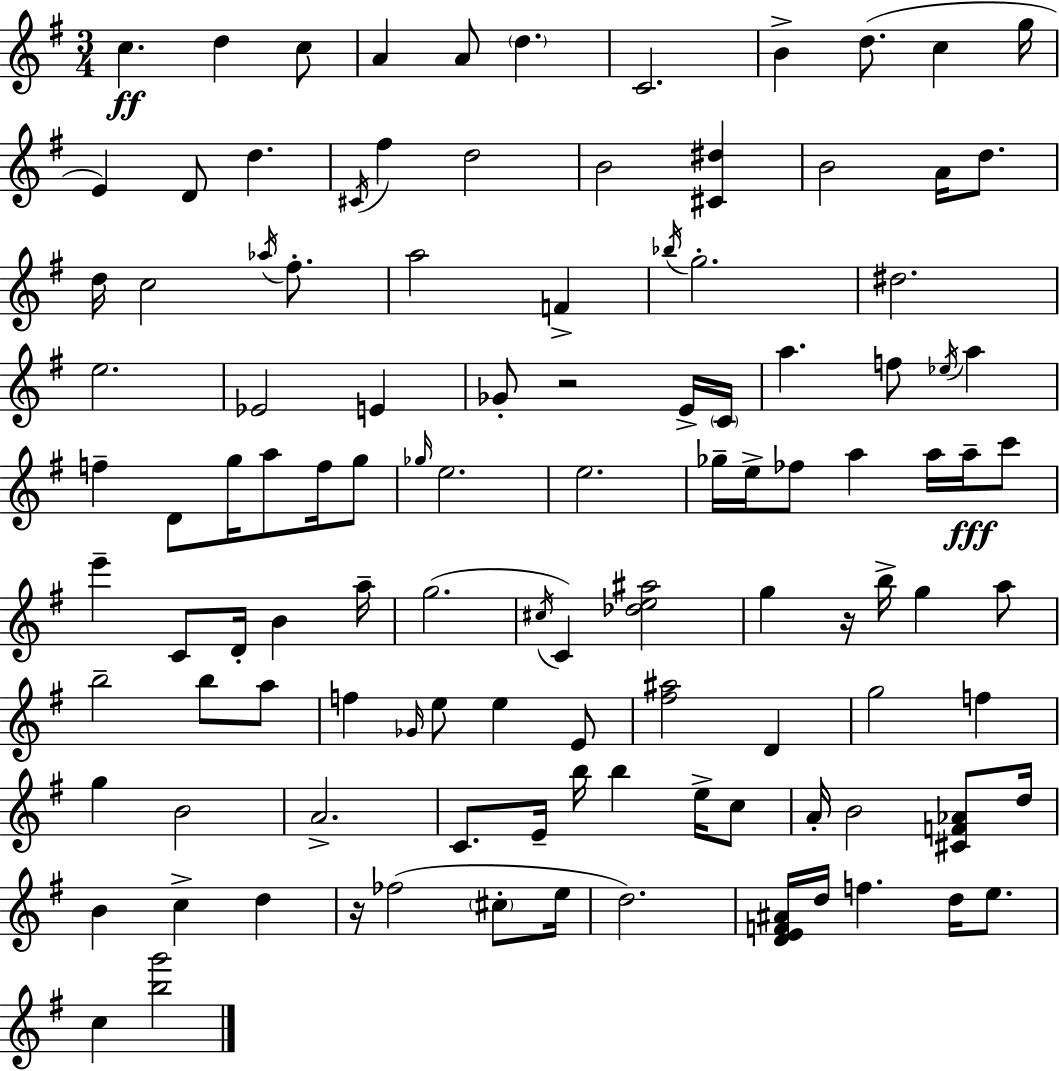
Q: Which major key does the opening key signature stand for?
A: G major